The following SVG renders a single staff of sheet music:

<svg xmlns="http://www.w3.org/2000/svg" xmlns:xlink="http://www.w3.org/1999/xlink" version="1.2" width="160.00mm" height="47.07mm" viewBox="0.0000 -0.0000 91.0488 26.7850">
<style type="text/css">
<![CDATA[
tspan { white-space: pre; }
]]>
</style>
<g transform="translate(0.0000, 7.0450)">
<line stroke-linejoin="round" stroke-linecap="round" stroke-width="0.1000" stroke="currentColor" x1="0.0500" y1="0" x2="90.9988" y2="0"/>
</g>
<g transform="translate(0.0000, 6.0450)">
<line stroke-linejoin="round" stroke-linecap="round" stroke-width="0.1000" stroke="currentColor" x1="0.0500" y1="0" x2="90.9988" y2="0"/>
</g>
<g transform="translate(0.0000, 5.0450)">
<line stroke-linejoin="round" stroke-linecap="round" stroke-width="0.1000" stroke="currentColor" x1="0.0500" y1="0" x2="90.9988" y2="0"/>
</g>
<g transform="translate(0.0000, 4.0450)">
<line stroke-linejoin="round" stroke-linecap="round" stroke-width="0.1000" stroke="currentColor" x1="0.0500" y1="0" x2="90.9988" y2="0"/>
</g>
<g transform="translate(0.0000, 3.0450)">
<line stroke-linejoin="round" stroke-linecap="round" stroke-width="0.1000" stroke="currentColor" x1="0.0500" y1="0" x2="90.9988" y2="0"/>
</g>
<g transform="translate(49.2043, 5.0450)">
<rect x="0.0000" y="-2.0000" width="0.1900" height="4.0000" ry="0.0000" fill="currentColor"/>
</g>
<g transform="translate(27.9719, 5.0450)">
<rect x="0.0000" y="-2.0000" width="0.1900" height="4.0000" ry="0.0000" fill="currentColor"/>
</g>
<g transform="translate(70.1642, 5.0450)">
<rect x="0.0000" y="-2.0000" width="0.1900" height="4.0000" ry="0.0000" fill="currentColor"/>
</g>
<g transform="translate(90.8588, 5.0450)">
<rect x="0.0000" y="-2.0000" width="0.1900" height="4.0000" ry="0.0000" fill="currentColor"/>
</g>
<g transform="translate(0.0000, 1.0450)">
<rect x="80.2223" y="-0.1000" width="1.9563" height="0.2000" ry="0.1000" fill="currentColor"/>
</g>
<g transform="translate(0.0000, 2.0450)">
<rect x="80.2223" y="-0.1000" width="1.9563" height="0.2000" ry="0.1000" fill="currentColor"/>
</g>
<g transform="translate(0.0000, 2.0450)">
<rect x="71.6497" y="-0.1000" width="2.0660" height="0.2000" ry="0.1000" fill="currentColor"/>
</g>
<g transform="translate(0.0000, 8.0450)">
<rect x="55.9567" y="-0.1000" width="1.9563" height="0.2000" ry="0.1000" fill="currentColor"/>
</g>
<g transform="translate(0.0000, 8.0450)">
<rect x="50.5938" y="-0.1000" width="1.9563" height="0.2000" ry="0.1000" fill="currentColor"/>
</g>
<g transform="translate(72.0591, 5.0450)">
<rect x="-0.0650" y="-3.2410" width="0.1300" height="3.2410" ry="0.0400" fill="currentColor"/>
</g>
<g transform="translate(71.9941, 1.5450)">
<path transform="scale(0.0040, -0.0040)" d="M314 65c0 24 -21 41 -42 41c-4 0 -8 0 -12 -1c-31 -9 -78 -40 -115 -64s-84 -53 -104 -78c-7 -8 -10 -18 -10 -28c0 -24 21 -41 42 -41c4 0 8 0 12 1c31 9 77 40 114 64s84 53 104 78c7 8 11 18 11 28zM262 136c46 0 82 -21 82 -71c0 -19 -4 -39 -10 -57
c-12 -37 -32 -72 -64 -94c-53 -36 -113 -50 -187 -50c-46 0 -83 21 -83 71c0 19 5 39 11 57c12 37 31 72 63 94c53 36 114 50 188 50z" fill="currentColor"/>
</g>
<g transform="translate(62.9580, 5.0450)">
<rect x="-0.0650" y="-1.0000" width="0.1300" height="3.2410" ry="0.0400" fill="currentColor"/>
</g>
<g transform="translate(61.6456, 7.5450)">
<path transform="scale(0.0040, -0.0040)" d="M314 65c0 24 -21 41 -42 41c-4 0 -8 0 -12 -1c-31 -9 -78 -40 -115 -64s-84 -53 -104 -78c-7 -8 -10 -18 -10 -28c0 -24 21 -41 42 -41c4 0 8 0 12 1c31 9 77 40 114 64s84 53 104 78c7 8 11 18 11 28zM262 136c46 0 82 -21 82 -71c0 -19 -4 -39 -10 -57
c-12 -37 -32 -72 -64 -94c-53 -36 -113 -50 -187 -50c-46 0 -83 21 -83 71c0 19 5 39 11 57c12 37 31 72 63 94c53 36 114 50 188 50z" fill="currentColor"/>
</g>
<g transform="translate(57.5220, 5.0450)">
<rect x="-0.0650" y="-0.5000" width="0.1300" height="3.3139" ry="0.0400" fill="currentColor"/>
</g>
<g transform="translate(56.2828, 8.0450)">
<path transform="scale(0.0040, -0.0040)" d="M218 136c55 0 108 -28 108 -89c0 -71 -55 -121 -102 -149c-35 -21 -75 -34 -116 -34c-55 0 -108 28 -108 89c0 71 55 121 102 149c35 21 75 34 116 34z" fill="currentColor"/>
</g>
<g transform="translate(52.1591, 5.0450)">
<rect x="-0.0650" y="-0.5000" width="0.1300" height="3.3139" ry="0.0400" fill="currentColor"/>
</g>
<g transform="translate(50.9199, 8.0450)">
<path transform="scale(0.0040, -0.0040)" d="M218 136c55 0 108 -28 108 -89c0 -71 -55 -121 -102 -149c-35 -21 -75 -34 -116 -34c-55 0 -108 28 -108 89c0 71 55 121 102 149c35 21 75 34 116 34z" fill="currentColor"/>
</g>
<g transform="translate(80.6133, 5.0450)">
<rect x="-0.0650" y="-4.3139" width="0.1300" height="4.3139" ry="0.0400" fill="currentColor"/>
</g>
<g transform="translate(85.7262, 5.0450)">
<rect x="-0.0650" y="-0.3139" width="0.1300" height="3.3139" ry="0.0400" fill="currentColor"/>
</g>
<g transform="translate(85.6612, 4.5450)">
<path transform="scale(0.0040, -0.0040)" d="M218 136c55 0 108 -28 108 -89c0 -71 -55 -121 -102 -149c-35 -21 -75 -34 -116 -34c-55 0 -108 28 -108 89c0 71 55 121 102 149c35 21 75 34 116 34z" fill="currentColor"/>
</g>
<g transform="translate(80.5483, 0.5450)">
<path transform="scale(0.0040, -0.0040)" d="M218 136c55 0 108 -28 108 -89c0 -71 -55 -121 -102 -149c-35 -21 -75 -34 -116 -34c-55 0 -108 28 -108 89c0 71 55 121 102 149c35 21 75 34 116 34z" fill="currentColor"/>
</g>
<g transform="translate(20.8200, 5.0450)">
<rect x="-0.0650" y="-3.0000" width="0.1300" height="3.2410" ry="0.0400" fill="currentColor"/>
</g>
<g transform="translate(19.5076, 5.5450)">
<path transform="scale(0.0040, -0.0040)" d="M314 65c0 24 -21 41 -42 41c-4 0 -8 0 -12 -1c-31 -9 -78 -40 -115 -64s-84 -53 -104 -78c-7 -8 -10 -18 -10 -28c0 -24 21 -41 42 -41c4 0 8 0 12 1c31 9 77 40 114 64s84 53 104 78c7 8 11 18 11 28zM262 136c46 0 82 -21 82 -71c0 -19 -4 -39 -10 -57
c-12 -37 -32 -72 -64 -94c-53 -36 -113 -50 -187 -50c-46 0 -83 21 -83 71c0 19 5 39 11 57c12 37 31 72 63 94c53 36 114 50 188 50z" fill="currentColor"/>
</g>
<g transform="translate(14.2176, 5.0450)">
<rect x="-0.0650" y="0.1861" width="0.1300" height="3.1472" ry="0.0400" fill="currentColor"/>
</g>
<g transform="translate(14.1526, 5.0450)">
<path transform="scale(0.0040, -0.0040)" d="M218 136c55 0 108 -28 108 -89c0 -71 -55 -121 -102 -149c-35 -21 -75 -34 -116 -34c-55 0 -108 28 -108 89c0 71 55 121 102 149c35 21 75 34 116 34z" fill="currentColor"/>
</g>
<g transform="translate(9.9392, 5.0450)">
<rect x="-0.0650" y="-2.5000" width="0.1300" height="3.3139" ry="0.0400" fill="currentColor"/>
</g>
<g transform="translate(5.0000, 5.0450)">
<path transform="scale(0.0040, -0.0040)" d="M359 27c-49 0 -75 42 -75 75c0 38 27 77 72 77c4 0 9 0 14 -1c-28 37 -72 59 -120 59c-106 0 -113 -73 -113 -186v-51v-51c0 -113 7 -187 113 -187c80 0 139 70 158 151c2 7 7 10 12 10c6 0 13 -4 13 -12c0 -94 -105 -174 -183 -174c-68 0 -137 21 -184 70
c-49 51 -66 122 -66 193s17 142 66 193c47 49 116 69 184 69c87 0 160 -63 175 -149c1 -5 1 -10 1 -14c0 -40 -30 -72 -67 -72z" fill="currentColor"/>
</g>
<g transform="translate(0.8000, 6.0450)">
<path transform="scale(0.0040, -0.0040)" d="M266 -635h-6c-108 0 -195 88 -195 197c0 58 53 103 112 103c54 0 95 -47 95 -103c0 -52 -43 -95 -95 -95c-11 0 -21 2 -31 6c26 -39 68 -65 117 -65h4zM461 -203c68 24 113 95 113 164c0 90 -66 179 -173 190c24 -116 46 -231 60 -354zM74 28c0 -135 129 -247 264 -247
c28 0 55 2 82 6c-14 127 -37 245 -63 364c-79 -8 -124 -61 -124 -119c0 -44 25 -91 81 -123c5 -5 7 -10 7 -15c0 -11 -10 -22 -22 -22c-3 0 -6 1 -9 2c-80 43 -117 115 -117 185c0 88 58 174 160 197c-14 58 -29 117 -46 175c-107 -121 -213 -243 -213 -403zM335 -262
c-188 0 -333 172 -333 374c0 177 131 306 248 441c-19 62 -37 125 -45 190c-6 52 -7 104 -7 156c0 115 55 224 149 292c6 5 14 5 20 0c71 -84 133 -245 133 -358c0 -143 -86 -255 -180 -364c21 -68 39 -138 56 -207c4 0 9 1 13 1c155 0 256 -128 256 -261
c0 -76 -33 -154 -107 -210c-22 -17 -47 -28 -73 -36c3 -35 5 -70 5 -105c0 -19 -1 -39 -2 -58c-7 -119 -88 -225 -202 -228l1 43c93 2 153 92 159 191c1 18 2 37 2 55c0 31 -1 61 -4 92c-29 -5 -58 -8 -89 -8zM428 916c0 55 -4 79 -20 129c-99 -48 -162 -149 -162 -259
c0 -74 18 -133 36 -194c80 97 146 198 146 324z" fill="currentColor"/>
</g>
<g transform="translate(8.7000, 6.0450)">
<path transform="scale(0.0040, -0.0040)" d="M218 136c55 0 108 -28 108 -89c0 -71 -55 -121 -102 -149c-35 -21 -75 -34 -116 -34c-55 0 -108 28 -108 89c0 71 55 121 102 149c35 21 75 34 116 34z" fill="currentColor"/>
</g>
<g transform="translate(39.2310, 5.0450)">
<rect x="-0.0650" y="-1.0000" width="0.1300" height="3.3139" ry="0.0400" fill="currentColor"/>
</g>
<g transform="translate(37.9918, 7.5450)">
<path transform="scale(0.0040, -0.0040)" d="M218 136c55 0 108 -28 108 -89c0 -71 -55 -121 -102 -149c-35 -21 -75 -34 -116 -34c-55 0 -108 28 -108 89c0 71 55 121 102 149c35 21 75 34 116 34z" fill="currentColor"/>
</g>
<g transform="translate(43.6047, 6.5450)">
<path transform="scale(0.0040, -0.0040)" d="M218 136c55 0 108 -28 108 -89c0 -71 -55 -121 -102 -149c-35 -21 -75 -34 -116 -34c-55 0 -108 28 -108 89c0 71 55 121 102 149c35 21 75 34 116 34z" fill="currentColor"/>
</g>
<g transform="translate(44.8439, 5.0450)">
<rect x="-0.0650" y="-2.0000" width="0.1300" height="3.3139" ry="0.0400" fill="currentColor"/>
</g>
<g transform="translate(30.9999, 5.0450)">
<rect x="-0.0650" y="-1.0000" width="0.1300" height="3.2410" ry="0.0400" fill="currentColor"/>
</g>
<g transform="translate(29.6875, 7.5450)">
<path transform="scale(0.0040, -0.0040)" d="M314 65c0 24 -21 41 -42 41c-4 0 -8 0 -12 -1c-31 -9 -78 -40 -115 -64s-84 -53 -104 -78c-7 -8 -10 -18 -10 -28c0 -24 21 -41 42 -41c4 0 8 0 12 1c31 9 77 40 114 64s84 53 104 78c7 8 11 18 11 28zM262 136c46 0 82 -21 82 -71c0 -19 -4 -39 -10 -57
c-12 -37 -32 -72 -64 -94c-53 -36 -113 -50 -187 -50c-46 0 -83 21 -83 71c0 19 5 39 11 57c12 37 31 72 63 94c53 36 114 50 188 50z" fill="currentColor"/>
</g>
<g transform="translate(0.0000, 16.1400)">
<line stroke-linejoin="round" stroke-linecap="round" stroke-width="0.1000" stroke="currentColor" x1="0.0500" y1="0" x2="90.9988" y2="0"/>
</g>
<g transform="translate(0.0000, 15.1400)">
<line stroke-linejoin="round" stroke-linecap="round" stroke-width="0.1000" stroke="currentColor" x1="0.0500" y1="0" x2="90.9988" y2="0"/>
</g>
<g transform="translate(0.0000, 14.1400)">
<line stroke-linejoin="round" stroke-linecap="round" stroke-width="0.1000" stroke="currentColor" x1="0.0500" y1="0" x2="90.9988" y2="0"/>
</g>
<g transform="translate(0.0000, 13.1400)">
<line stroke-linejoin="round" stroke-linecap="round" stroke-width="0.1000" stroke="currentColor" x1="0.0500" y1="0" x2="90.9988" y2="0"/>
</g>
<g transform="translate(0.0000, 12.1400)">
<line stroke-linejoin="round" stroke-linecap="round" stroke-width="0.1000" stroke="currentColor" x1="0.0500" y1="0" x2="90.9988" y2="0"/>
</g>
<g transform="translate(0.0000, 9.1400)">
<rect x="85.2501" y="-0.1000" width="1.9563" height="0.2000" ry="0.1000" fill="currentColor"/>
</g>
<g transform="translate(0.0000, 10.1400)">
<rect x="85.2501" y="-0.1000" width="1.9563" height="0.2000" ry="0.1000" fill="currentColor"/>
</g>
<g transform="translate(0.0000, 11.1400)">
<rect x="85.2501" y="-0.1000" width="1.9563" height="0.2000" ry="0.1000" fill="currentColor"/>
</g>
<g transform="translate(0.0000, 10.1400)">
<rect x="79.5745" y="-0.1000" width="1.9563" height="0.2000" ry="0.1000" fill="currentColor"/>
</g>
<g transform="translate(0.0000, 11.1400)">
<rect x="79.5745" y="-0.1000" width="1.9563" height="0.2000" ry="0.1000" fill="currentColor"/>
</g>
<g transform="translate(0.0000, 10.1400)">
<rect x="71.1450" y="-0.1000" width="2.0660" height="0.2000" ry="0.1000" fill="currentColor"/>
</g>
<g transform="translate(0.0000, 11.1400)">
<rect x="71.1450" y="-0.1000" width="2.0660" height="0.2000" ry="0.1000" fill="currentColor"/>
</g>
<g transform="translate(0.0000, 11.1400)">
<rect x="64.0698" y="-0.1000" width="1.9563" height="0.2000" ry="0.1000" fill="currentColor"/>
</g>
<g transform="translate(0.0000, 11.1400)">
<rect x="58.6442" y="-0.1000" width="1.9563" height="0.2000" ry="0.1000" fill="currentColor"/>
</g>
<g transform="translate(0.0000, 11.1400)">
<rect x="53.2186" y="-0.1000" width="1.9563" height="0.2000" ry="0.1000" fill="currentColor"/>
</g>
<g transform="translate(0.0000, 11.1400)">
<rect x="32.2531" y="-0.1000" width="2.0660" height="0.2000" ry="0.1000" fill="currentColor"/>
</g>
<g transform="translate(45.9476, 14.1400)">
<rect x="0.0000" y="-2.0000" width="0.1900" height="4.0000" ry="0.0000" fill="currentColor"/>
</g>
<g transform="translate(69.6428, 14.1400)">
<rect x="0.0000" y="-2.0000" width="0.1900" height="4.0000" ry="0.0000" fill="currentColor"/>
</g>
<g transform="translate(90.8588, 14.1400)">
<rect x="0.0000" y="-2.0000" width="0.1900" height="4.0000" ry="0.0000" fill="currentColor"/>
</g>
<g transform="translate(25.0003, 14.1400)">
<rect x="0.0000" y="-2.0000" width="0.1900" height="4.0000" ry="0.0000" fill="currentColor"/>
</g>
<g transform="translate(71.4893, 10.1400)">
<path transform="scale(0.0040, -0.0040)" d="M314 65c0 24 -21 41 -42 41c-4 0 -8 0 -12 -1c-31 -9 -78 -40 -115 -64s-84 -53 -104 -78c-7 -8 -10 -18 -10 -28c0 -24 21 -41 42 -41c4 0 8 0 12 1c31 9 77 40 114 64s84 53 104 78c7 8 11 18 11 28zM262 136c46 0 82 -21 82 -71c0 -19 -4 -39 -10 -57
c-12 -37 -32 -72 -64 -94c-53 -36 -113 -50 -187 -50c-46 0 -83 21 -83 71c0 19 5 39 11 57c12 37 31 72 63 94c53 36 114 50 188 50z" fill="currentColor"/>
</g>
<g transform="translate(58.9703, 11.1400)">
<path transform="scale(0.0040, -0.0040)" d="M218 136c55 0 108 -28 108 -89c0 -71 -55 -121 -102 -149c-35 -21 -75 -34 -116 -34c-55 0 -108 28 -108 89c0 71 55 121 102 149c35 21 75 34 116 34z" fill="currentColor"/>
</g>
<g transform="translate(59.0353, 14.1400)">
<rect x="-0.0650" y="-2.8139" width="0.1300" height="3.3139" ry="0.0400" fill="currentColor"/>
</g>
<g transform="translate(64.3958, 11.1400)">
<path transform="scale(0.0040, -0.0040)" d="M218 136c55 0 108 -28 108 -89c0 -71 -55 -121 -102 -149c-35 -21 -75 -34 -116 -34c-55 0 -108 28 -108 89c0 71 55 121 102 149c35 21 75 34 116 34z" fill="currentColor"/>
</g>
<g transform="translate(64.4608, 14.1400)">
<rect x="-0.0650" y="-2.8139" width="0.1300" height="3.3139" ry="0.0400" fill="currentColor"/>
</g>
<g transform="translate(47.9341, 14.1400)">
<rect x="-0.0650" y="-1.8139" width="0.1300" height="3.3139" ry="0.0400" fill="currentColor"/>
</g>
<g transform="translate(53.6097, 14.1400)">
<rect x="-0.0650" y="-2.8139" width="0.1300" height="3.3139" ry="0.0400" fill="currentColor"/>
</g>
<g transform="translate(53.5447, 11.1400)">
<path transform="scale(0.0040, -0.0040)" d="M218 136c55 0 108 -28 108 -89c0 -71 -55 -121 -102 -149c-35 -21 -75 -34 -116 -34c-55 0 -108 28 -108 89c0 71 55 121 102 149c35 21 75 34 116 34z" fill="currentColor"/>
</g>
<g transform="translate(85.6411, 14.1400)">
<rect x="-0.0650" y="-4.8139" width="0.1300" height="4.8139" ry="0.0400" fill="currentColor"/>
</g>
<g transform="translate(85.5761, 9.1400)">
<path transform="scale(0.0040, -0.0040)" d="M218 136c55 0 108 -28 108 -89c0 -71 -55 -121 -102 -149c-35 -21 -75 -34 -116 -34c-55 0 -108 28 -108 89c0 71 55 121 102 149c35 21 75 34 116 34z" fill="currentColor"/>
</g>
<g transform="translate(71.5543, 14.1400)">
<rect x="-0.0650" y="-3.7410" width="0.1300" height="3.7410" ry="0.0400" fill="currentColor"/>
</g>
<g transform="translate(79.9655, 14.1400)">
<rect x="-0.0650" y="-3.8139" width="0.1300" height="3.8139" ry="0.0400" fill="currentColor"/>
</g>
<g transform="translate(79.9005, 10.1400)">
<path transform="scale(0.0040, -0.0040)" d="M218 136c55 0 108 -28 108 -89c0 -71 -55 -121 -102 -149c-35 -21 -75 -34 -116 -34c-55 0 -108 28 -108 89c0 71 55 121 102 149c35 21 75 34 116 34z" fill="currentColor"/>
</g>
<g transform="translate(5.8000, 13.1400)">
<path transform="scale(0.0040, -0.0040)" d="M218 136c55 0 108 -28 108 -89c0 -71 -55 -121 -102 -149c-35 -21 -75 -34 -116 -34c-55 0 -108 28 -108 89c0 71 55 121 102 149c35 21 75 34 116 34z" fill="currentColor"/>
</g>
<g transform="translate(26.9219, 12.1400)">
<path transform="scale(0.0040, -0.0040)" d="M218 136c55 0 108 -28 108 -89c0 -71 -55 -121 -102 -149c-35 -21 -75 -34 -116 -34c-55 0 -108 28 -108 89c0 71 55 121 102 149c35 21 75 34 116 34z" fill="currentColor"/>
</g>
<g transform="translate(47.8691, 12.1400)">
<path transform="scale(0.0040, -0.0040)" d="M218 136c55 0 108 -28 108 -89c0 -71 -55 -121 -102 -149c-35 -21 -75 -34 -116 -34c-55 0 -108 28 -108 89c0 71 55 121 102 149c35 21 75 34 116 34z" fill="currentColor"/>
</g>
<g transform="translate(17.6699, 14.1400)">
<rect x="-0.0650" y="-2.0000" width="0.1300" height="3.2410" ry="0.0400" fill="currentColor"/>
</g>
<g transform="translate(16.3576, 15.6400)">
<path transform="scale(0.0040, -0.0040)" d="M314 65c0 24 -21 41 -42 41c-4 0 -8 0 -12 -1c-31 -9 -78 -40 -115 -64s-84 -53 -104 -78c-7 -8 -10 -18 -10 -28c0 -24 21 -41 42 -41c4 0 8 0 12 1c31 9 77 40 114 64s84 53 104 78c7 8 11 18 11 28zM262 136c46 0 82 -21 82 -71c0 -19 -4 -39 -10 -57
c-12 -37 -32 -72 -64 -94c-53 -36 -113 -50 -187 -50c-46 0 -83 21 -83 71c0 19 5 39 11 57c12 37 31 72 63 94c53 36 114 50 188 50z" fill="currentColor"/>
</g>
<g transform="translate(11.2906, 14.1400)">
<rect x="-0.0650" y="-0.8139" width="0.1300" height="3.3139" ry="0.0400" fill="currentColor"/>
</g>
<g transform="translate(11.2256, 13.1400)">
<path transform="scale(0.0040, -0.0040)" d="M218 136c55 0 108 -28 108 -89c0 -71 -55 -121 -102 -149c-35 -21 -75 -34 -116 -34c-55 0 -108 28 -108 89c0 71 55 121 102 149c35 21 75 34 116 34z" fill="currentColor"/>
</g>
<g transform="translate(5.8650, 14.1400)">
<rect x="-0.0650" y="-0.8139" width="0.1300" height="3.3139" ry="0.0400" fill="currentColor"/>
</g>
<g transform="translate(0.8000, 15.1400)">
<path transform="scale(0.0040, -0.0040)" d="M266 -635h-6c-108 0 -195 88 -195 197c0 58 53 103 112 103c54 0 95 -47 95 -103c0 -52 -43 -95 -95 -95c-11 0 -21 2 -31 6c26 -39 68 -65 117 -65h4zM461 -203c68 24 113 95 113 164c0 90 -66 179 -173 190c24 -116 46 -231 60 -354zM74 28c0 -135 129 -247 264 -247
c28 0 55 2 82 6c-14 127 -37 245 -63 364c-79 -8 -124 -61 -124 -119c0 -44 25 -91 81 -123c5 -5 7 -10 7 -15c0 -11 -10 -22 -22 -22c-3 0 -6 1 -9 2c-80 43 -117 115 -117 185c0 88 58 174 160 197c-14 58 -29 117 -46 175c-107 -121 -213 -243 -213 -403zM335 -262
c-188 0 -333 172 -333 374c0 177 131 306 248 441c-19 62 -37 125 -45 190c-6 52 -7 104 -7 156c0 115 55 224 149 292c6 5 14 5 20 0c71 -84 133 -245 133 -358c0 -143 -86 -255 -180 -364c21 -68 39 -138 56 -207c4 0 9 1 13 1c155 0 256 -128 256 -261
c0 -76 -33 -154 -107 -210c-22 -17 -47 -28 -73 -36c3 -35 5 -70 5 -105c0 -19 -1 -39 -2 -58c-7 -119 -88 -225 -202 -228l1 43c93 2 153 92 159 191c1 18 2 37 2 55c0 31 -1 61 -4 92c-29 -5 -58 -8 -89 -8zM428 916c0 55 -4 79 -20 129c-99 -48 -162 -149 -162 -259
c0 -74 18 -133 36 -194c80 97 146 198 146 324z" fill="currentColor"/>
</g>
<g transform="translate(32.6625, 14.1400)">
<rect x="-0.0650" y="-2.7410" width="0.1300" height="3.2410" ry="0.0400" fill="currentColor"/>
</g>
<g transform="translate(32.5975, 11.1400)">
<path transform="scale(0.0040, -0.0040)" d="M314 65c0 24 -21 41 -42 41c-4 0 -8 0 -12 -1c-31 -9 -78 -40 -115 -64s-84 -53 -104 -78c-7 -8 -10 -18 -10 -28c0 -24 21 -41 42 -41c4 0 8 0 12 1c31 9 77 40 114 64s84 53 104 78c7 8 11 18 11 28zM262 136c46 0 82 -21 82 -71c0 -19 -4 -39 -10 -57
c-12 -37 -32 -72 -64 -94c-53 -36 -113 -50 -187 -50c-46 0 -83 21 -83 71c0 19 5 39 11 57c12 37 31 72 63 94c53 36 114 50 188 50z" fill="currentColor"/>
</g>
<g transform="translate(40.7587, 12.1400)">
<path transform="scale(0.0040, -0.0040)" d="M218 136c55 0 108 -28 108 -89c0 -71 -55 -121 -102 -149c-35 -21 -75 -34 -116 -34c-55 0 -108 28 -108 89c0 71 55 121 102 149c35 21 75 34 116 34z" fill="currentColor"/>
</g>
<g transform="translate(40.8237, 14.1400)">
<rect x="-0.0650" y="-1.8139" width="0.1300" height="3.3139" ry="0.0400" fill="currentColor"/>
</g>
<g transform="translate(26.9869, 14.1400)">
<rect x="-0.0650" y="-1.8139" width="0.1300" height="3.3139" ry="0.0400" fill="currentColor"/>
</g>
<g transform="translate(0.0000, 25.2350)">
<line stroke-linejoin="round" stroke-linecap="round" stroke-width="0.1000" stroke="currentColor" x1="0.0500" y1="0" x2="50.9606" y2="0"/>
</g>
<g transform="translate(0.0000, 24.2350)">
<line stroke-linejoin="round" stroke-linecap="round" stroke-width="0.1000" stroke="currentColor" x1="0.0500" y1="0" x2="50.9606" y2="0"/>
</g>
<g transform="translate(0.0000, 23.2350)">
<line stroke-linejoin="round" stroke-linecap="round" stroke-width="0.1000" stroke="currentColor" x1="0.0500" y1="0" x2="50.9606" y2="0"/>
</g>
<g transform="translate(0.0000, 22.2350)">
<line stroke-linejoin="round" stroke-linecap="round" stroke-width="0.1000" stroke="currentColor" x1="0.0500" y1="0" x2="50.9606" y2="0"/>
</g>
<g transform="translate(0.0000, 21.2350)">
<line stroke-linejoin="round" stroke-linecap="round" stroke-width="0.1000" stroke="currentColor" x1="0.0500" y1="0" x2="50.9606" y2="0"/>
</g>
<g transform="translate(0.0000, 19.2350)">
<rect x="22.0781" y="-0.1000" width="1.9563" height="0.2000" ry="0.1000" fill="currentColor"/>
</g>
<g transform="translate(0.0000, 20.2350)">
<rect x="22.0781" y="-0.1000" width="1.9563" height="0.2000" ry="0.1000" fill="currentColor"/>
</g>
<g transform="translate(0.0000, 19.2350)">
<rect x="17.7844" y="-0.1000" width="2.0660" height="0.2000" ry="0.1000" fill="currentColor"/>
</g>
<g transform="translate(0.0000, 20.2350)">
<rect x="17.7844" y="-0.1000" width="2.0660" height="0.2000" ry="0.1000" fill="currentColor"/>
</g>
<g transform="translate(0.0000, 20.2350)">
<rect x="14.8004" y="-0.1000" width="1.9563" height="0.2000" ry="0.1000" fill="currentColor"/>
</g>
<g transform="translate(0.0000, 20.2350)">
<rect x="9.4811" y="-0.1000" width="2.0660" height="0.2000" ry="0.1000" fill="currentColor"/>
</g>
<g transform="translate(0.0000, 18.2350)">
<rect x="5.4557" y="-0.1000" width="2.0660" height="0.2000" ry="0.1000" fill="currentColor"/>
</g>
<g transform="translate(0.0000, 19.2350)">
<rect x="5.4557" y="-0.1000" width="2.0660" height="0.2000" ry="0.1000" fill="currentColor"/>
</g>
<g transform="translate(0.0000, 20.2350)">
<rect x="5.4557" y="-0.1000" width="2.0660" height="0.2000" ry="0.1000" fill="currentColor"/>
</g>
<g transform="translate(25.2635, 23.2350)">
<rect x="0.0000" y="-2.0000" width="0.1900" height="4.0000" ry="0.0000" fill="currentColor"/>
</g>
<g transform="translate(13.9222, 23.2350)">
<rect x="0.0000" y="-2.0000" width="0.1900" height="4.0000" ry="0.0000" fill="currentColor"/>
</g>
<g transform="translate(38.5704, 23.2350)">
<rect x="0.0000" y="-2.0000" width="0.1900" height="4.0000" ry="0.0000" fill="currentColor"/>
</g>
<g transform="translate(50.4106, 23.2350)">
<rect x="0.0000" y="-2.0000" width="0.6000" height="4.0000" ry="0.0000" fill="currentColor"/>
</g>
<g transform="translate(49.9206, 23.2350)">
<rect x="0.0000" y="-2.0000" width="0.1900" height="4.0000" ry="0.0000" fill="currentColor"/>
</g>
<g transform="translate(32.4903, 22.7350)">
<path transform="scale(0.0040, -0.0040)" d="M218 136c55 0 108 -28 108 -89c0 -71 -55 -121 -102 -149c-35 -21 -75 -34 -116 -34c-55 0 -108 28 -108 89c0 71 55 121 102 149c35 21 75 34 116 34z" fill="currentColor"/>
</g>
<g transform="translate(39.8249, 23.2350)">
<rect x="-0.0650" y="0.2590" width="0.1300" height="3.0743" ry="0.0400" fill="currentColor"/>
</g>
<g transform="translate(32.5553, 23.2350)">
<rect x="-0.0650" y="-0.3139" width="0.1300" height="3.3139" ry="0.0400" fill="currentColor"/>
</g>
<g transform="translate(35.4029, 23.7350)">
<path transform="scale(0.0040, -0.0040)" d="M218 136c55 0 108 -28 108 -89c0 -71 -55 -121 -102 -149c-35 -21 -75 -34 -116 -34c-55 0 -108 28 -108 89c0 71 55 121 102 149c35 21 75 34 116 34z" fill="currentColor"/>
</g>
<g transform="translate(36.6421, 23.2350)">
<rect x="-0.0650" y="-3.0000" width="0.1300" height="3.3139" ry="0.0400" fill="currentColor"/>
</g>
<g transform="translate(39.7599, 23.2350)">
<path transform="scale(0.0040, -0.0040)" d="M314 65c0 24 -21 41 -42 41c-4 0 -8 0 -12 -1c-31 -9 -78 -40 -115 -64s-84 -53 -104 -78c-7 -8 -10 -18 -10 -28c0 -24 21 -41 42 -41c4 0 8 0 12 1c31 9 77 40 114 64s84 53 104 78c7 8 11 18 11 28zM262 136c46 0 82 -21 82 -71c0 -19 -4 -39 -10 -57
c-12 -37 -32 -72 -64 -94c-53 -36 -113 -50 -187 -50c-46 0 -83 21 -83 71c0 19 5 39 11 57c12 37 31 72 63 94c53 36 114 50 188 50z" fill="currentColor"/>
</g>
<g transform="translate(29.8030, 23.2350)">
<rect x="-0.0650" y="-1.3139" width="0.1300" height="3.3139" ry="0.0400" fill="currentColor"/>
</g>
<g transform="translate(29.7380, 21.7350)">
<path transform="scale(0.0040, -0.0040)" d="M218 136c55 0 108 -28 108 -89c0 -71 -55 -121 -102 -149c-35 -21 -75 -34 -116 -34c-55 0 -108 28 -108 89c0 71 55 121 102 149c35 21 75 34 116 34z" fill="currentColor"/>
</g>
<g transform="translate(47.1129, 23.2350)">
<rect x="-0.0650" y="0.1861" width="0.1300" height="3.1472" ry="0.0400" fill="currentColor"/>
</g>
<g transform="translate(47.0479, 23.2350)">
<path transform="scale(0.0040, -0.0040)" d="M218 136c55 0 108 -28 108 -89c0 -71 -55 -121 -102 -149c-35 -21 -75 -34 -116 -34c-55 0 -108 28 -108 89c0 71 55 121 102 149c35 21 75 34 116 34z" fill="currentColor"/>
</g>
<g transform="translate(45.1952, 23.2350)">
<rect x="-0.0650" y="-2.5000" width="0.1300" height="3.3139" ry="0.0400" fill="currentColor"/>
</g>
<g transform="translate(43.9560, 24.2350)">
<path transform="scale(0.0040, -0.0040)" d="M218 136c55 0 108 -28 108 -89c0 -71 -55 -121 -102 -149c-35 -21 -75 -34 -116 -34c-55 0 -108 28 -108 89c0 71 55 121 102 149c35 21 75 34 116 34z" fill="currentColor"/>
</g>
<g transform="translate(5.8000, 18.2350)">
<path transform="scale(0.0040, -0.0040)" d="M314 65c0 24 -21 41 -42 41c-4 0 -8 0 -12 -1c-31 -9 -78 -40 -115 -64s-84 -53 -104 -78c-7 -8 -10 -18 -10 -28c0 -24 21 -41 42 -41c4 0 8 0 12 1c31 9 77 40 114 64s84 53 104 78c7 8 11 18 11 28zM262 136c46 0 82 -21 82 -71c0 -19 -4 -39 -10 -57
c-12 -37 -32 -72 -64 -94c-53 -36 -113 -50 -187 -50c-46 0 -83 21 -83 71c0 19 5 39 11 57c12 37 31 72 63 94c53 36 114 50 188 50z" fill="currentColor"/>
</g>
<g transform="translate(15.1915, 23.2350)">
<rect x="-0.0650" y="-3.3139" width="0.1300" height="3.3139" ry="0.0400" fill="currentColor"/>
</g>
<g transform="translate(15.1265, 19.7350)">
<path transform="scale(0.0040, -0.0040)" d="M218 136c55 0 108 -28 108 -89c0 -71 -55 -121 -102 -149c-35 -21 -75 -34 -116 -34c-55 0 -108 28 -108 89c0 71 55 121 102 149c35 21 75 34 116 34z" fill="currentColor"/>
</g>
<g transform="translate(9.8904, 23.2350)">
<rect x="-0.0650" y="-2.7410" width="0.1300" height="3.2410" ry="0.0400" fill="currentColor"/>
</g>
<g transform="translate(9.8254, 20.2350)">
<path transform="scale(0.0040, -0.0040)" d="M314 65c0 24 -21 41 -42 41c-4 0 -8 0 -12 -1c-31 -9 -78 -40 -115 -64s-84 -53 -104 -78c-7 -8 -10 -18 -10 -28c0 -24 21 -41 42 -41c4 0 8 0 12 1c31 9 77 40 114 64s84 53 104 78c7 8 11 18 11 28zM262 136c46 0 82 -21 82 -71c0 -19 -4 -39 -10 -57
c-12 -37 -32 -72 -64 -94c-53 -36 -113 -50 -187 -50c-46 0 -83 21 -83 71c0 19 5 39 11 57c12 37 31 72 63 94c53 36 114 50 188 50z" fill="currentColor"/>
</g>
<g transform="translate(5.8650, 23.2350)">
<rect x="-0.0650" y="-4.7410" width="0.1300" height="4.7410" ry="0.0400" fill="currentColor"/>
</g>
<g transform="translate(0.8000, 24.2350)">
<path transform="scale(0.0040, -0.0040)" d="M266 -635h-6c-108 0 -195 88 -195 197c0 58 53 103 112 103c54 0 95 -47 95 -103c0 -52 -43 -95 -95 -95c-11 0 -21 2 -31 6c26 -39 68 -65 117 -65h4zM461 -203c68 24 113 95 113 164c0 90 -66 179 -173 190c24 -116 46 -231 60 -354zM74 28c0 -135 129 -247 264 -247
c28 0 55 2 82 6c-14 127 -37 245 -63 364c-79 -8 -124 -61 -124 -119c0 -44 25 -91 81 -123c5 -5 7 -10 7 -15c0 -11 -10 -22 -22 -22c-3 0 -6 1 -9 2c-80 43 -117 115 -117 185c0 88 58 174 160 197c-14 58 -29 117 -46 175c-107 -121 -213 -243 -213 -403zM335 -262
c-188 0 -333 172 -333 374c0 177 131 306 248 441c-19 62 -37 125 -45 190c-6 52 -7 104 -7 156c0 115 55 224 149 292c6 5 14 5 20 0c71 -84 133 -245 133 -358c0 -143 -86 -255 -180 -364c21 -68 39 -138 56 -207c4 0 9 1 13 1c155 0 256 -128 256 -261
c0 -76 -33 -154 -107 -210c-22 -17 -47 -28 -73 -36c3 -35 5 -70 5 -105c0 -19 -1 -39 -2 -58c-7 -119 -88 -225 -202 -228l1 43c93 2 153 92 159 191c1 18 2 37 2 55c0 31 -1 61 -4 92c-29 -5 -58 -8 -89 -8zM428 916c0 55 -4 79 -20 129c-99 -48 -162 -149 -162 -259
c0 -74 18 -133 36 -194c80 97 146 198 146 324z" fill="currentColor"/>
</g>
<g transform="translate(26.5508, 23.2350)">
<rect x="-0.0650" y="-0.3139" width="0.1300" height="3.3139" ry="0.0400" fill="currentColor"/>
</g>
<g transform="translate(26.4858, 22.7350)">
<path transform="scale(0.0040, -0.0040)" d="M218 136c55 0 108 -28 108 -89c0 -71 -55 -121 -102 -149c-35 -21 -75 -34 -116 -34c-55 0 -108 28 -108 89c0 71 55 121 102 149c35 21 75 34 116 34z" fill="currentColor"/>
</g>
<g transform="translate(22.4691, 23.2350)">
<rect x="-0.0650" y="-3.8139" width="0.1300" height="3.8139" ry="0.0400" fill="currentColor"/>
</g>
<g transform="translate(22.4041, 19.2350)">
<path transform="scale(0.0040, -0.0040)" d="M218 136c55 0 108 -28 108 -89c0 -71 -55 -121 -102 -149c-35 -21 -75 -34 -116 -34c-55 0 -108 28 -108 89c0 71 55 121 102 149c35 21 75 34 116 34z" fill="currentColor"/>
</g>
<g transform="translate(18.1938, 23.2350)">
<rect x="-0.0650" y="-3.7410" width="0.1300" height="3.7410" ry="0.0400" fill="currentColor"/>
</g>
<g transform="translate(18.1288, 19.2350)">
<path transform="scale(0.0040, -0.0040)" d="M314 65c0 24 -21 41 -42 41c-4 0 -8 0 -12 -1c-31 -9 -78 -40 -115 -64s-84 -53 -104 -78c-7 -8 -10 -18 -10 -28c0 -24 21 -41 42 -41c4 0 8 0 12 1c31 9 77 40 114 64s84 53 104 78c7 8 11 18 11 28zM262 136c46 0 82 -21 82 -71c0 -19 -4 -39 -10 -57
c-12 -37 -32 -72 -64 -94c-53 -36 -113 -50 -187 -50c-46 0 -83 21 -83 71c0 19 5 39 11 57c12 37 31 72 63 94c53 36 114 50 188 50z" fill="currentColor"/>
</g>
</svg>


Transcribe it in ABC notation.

X:1
T:
M:C
L:1/8
K:C
G2 B2 A4 | D4 D2 F2 | C2 C2 D4 | b4 d'2 c2 |
d2 d2 F4 | f2 a4 f2 | f2 a2 a2 a2 | c'4 c'2 e'2 |
e'4 a4 | b2 c'4 c'2 | c2 e2 c2 A2 | B4 G2 B2 |]